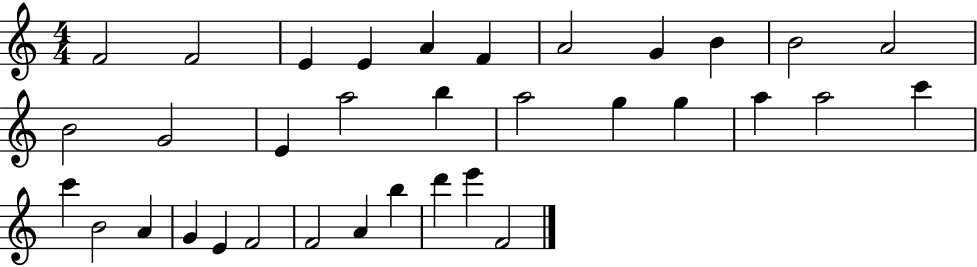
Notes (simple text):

F4/h F4/h E4/q E4/q A4/q F4/q A4/h G4/q B4/q B4/h A4/h B4/h G4/h E4/q A5/h B5/q A5/h G5/q G5/q A5/q A5/h C6/q C6/q B4/h A4/q G4/q E4/q F4/h F4/h A4/q B5/q D6/q E6/q F4/h